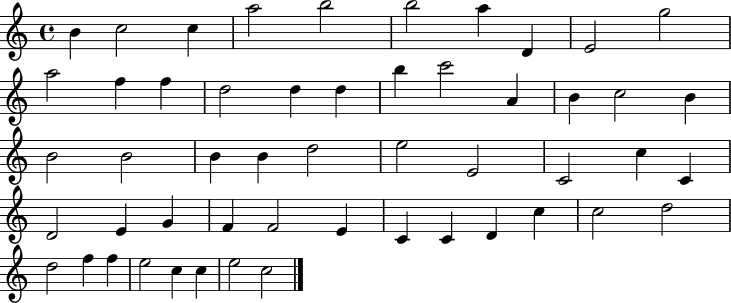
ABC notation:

X:1
T:
M:C
L:1/8
K:C
B2 c4 c2 | a4 b4 | b4 a2 D2 | E4 g4 |
a4 f2 f2 | d4 d2 d2 | b2 c'4 A2 | B2 c4 B2 |
B4 B4 | B2 B2 d4 | e4 E4 | C4 c2 C2 |
D4 E2 G2 | F2 F4 E2 | C2 C2 D2 c2 | c4 d4 |
d4 f2 f2 | e4 c2 c2 | e4 c4 |]